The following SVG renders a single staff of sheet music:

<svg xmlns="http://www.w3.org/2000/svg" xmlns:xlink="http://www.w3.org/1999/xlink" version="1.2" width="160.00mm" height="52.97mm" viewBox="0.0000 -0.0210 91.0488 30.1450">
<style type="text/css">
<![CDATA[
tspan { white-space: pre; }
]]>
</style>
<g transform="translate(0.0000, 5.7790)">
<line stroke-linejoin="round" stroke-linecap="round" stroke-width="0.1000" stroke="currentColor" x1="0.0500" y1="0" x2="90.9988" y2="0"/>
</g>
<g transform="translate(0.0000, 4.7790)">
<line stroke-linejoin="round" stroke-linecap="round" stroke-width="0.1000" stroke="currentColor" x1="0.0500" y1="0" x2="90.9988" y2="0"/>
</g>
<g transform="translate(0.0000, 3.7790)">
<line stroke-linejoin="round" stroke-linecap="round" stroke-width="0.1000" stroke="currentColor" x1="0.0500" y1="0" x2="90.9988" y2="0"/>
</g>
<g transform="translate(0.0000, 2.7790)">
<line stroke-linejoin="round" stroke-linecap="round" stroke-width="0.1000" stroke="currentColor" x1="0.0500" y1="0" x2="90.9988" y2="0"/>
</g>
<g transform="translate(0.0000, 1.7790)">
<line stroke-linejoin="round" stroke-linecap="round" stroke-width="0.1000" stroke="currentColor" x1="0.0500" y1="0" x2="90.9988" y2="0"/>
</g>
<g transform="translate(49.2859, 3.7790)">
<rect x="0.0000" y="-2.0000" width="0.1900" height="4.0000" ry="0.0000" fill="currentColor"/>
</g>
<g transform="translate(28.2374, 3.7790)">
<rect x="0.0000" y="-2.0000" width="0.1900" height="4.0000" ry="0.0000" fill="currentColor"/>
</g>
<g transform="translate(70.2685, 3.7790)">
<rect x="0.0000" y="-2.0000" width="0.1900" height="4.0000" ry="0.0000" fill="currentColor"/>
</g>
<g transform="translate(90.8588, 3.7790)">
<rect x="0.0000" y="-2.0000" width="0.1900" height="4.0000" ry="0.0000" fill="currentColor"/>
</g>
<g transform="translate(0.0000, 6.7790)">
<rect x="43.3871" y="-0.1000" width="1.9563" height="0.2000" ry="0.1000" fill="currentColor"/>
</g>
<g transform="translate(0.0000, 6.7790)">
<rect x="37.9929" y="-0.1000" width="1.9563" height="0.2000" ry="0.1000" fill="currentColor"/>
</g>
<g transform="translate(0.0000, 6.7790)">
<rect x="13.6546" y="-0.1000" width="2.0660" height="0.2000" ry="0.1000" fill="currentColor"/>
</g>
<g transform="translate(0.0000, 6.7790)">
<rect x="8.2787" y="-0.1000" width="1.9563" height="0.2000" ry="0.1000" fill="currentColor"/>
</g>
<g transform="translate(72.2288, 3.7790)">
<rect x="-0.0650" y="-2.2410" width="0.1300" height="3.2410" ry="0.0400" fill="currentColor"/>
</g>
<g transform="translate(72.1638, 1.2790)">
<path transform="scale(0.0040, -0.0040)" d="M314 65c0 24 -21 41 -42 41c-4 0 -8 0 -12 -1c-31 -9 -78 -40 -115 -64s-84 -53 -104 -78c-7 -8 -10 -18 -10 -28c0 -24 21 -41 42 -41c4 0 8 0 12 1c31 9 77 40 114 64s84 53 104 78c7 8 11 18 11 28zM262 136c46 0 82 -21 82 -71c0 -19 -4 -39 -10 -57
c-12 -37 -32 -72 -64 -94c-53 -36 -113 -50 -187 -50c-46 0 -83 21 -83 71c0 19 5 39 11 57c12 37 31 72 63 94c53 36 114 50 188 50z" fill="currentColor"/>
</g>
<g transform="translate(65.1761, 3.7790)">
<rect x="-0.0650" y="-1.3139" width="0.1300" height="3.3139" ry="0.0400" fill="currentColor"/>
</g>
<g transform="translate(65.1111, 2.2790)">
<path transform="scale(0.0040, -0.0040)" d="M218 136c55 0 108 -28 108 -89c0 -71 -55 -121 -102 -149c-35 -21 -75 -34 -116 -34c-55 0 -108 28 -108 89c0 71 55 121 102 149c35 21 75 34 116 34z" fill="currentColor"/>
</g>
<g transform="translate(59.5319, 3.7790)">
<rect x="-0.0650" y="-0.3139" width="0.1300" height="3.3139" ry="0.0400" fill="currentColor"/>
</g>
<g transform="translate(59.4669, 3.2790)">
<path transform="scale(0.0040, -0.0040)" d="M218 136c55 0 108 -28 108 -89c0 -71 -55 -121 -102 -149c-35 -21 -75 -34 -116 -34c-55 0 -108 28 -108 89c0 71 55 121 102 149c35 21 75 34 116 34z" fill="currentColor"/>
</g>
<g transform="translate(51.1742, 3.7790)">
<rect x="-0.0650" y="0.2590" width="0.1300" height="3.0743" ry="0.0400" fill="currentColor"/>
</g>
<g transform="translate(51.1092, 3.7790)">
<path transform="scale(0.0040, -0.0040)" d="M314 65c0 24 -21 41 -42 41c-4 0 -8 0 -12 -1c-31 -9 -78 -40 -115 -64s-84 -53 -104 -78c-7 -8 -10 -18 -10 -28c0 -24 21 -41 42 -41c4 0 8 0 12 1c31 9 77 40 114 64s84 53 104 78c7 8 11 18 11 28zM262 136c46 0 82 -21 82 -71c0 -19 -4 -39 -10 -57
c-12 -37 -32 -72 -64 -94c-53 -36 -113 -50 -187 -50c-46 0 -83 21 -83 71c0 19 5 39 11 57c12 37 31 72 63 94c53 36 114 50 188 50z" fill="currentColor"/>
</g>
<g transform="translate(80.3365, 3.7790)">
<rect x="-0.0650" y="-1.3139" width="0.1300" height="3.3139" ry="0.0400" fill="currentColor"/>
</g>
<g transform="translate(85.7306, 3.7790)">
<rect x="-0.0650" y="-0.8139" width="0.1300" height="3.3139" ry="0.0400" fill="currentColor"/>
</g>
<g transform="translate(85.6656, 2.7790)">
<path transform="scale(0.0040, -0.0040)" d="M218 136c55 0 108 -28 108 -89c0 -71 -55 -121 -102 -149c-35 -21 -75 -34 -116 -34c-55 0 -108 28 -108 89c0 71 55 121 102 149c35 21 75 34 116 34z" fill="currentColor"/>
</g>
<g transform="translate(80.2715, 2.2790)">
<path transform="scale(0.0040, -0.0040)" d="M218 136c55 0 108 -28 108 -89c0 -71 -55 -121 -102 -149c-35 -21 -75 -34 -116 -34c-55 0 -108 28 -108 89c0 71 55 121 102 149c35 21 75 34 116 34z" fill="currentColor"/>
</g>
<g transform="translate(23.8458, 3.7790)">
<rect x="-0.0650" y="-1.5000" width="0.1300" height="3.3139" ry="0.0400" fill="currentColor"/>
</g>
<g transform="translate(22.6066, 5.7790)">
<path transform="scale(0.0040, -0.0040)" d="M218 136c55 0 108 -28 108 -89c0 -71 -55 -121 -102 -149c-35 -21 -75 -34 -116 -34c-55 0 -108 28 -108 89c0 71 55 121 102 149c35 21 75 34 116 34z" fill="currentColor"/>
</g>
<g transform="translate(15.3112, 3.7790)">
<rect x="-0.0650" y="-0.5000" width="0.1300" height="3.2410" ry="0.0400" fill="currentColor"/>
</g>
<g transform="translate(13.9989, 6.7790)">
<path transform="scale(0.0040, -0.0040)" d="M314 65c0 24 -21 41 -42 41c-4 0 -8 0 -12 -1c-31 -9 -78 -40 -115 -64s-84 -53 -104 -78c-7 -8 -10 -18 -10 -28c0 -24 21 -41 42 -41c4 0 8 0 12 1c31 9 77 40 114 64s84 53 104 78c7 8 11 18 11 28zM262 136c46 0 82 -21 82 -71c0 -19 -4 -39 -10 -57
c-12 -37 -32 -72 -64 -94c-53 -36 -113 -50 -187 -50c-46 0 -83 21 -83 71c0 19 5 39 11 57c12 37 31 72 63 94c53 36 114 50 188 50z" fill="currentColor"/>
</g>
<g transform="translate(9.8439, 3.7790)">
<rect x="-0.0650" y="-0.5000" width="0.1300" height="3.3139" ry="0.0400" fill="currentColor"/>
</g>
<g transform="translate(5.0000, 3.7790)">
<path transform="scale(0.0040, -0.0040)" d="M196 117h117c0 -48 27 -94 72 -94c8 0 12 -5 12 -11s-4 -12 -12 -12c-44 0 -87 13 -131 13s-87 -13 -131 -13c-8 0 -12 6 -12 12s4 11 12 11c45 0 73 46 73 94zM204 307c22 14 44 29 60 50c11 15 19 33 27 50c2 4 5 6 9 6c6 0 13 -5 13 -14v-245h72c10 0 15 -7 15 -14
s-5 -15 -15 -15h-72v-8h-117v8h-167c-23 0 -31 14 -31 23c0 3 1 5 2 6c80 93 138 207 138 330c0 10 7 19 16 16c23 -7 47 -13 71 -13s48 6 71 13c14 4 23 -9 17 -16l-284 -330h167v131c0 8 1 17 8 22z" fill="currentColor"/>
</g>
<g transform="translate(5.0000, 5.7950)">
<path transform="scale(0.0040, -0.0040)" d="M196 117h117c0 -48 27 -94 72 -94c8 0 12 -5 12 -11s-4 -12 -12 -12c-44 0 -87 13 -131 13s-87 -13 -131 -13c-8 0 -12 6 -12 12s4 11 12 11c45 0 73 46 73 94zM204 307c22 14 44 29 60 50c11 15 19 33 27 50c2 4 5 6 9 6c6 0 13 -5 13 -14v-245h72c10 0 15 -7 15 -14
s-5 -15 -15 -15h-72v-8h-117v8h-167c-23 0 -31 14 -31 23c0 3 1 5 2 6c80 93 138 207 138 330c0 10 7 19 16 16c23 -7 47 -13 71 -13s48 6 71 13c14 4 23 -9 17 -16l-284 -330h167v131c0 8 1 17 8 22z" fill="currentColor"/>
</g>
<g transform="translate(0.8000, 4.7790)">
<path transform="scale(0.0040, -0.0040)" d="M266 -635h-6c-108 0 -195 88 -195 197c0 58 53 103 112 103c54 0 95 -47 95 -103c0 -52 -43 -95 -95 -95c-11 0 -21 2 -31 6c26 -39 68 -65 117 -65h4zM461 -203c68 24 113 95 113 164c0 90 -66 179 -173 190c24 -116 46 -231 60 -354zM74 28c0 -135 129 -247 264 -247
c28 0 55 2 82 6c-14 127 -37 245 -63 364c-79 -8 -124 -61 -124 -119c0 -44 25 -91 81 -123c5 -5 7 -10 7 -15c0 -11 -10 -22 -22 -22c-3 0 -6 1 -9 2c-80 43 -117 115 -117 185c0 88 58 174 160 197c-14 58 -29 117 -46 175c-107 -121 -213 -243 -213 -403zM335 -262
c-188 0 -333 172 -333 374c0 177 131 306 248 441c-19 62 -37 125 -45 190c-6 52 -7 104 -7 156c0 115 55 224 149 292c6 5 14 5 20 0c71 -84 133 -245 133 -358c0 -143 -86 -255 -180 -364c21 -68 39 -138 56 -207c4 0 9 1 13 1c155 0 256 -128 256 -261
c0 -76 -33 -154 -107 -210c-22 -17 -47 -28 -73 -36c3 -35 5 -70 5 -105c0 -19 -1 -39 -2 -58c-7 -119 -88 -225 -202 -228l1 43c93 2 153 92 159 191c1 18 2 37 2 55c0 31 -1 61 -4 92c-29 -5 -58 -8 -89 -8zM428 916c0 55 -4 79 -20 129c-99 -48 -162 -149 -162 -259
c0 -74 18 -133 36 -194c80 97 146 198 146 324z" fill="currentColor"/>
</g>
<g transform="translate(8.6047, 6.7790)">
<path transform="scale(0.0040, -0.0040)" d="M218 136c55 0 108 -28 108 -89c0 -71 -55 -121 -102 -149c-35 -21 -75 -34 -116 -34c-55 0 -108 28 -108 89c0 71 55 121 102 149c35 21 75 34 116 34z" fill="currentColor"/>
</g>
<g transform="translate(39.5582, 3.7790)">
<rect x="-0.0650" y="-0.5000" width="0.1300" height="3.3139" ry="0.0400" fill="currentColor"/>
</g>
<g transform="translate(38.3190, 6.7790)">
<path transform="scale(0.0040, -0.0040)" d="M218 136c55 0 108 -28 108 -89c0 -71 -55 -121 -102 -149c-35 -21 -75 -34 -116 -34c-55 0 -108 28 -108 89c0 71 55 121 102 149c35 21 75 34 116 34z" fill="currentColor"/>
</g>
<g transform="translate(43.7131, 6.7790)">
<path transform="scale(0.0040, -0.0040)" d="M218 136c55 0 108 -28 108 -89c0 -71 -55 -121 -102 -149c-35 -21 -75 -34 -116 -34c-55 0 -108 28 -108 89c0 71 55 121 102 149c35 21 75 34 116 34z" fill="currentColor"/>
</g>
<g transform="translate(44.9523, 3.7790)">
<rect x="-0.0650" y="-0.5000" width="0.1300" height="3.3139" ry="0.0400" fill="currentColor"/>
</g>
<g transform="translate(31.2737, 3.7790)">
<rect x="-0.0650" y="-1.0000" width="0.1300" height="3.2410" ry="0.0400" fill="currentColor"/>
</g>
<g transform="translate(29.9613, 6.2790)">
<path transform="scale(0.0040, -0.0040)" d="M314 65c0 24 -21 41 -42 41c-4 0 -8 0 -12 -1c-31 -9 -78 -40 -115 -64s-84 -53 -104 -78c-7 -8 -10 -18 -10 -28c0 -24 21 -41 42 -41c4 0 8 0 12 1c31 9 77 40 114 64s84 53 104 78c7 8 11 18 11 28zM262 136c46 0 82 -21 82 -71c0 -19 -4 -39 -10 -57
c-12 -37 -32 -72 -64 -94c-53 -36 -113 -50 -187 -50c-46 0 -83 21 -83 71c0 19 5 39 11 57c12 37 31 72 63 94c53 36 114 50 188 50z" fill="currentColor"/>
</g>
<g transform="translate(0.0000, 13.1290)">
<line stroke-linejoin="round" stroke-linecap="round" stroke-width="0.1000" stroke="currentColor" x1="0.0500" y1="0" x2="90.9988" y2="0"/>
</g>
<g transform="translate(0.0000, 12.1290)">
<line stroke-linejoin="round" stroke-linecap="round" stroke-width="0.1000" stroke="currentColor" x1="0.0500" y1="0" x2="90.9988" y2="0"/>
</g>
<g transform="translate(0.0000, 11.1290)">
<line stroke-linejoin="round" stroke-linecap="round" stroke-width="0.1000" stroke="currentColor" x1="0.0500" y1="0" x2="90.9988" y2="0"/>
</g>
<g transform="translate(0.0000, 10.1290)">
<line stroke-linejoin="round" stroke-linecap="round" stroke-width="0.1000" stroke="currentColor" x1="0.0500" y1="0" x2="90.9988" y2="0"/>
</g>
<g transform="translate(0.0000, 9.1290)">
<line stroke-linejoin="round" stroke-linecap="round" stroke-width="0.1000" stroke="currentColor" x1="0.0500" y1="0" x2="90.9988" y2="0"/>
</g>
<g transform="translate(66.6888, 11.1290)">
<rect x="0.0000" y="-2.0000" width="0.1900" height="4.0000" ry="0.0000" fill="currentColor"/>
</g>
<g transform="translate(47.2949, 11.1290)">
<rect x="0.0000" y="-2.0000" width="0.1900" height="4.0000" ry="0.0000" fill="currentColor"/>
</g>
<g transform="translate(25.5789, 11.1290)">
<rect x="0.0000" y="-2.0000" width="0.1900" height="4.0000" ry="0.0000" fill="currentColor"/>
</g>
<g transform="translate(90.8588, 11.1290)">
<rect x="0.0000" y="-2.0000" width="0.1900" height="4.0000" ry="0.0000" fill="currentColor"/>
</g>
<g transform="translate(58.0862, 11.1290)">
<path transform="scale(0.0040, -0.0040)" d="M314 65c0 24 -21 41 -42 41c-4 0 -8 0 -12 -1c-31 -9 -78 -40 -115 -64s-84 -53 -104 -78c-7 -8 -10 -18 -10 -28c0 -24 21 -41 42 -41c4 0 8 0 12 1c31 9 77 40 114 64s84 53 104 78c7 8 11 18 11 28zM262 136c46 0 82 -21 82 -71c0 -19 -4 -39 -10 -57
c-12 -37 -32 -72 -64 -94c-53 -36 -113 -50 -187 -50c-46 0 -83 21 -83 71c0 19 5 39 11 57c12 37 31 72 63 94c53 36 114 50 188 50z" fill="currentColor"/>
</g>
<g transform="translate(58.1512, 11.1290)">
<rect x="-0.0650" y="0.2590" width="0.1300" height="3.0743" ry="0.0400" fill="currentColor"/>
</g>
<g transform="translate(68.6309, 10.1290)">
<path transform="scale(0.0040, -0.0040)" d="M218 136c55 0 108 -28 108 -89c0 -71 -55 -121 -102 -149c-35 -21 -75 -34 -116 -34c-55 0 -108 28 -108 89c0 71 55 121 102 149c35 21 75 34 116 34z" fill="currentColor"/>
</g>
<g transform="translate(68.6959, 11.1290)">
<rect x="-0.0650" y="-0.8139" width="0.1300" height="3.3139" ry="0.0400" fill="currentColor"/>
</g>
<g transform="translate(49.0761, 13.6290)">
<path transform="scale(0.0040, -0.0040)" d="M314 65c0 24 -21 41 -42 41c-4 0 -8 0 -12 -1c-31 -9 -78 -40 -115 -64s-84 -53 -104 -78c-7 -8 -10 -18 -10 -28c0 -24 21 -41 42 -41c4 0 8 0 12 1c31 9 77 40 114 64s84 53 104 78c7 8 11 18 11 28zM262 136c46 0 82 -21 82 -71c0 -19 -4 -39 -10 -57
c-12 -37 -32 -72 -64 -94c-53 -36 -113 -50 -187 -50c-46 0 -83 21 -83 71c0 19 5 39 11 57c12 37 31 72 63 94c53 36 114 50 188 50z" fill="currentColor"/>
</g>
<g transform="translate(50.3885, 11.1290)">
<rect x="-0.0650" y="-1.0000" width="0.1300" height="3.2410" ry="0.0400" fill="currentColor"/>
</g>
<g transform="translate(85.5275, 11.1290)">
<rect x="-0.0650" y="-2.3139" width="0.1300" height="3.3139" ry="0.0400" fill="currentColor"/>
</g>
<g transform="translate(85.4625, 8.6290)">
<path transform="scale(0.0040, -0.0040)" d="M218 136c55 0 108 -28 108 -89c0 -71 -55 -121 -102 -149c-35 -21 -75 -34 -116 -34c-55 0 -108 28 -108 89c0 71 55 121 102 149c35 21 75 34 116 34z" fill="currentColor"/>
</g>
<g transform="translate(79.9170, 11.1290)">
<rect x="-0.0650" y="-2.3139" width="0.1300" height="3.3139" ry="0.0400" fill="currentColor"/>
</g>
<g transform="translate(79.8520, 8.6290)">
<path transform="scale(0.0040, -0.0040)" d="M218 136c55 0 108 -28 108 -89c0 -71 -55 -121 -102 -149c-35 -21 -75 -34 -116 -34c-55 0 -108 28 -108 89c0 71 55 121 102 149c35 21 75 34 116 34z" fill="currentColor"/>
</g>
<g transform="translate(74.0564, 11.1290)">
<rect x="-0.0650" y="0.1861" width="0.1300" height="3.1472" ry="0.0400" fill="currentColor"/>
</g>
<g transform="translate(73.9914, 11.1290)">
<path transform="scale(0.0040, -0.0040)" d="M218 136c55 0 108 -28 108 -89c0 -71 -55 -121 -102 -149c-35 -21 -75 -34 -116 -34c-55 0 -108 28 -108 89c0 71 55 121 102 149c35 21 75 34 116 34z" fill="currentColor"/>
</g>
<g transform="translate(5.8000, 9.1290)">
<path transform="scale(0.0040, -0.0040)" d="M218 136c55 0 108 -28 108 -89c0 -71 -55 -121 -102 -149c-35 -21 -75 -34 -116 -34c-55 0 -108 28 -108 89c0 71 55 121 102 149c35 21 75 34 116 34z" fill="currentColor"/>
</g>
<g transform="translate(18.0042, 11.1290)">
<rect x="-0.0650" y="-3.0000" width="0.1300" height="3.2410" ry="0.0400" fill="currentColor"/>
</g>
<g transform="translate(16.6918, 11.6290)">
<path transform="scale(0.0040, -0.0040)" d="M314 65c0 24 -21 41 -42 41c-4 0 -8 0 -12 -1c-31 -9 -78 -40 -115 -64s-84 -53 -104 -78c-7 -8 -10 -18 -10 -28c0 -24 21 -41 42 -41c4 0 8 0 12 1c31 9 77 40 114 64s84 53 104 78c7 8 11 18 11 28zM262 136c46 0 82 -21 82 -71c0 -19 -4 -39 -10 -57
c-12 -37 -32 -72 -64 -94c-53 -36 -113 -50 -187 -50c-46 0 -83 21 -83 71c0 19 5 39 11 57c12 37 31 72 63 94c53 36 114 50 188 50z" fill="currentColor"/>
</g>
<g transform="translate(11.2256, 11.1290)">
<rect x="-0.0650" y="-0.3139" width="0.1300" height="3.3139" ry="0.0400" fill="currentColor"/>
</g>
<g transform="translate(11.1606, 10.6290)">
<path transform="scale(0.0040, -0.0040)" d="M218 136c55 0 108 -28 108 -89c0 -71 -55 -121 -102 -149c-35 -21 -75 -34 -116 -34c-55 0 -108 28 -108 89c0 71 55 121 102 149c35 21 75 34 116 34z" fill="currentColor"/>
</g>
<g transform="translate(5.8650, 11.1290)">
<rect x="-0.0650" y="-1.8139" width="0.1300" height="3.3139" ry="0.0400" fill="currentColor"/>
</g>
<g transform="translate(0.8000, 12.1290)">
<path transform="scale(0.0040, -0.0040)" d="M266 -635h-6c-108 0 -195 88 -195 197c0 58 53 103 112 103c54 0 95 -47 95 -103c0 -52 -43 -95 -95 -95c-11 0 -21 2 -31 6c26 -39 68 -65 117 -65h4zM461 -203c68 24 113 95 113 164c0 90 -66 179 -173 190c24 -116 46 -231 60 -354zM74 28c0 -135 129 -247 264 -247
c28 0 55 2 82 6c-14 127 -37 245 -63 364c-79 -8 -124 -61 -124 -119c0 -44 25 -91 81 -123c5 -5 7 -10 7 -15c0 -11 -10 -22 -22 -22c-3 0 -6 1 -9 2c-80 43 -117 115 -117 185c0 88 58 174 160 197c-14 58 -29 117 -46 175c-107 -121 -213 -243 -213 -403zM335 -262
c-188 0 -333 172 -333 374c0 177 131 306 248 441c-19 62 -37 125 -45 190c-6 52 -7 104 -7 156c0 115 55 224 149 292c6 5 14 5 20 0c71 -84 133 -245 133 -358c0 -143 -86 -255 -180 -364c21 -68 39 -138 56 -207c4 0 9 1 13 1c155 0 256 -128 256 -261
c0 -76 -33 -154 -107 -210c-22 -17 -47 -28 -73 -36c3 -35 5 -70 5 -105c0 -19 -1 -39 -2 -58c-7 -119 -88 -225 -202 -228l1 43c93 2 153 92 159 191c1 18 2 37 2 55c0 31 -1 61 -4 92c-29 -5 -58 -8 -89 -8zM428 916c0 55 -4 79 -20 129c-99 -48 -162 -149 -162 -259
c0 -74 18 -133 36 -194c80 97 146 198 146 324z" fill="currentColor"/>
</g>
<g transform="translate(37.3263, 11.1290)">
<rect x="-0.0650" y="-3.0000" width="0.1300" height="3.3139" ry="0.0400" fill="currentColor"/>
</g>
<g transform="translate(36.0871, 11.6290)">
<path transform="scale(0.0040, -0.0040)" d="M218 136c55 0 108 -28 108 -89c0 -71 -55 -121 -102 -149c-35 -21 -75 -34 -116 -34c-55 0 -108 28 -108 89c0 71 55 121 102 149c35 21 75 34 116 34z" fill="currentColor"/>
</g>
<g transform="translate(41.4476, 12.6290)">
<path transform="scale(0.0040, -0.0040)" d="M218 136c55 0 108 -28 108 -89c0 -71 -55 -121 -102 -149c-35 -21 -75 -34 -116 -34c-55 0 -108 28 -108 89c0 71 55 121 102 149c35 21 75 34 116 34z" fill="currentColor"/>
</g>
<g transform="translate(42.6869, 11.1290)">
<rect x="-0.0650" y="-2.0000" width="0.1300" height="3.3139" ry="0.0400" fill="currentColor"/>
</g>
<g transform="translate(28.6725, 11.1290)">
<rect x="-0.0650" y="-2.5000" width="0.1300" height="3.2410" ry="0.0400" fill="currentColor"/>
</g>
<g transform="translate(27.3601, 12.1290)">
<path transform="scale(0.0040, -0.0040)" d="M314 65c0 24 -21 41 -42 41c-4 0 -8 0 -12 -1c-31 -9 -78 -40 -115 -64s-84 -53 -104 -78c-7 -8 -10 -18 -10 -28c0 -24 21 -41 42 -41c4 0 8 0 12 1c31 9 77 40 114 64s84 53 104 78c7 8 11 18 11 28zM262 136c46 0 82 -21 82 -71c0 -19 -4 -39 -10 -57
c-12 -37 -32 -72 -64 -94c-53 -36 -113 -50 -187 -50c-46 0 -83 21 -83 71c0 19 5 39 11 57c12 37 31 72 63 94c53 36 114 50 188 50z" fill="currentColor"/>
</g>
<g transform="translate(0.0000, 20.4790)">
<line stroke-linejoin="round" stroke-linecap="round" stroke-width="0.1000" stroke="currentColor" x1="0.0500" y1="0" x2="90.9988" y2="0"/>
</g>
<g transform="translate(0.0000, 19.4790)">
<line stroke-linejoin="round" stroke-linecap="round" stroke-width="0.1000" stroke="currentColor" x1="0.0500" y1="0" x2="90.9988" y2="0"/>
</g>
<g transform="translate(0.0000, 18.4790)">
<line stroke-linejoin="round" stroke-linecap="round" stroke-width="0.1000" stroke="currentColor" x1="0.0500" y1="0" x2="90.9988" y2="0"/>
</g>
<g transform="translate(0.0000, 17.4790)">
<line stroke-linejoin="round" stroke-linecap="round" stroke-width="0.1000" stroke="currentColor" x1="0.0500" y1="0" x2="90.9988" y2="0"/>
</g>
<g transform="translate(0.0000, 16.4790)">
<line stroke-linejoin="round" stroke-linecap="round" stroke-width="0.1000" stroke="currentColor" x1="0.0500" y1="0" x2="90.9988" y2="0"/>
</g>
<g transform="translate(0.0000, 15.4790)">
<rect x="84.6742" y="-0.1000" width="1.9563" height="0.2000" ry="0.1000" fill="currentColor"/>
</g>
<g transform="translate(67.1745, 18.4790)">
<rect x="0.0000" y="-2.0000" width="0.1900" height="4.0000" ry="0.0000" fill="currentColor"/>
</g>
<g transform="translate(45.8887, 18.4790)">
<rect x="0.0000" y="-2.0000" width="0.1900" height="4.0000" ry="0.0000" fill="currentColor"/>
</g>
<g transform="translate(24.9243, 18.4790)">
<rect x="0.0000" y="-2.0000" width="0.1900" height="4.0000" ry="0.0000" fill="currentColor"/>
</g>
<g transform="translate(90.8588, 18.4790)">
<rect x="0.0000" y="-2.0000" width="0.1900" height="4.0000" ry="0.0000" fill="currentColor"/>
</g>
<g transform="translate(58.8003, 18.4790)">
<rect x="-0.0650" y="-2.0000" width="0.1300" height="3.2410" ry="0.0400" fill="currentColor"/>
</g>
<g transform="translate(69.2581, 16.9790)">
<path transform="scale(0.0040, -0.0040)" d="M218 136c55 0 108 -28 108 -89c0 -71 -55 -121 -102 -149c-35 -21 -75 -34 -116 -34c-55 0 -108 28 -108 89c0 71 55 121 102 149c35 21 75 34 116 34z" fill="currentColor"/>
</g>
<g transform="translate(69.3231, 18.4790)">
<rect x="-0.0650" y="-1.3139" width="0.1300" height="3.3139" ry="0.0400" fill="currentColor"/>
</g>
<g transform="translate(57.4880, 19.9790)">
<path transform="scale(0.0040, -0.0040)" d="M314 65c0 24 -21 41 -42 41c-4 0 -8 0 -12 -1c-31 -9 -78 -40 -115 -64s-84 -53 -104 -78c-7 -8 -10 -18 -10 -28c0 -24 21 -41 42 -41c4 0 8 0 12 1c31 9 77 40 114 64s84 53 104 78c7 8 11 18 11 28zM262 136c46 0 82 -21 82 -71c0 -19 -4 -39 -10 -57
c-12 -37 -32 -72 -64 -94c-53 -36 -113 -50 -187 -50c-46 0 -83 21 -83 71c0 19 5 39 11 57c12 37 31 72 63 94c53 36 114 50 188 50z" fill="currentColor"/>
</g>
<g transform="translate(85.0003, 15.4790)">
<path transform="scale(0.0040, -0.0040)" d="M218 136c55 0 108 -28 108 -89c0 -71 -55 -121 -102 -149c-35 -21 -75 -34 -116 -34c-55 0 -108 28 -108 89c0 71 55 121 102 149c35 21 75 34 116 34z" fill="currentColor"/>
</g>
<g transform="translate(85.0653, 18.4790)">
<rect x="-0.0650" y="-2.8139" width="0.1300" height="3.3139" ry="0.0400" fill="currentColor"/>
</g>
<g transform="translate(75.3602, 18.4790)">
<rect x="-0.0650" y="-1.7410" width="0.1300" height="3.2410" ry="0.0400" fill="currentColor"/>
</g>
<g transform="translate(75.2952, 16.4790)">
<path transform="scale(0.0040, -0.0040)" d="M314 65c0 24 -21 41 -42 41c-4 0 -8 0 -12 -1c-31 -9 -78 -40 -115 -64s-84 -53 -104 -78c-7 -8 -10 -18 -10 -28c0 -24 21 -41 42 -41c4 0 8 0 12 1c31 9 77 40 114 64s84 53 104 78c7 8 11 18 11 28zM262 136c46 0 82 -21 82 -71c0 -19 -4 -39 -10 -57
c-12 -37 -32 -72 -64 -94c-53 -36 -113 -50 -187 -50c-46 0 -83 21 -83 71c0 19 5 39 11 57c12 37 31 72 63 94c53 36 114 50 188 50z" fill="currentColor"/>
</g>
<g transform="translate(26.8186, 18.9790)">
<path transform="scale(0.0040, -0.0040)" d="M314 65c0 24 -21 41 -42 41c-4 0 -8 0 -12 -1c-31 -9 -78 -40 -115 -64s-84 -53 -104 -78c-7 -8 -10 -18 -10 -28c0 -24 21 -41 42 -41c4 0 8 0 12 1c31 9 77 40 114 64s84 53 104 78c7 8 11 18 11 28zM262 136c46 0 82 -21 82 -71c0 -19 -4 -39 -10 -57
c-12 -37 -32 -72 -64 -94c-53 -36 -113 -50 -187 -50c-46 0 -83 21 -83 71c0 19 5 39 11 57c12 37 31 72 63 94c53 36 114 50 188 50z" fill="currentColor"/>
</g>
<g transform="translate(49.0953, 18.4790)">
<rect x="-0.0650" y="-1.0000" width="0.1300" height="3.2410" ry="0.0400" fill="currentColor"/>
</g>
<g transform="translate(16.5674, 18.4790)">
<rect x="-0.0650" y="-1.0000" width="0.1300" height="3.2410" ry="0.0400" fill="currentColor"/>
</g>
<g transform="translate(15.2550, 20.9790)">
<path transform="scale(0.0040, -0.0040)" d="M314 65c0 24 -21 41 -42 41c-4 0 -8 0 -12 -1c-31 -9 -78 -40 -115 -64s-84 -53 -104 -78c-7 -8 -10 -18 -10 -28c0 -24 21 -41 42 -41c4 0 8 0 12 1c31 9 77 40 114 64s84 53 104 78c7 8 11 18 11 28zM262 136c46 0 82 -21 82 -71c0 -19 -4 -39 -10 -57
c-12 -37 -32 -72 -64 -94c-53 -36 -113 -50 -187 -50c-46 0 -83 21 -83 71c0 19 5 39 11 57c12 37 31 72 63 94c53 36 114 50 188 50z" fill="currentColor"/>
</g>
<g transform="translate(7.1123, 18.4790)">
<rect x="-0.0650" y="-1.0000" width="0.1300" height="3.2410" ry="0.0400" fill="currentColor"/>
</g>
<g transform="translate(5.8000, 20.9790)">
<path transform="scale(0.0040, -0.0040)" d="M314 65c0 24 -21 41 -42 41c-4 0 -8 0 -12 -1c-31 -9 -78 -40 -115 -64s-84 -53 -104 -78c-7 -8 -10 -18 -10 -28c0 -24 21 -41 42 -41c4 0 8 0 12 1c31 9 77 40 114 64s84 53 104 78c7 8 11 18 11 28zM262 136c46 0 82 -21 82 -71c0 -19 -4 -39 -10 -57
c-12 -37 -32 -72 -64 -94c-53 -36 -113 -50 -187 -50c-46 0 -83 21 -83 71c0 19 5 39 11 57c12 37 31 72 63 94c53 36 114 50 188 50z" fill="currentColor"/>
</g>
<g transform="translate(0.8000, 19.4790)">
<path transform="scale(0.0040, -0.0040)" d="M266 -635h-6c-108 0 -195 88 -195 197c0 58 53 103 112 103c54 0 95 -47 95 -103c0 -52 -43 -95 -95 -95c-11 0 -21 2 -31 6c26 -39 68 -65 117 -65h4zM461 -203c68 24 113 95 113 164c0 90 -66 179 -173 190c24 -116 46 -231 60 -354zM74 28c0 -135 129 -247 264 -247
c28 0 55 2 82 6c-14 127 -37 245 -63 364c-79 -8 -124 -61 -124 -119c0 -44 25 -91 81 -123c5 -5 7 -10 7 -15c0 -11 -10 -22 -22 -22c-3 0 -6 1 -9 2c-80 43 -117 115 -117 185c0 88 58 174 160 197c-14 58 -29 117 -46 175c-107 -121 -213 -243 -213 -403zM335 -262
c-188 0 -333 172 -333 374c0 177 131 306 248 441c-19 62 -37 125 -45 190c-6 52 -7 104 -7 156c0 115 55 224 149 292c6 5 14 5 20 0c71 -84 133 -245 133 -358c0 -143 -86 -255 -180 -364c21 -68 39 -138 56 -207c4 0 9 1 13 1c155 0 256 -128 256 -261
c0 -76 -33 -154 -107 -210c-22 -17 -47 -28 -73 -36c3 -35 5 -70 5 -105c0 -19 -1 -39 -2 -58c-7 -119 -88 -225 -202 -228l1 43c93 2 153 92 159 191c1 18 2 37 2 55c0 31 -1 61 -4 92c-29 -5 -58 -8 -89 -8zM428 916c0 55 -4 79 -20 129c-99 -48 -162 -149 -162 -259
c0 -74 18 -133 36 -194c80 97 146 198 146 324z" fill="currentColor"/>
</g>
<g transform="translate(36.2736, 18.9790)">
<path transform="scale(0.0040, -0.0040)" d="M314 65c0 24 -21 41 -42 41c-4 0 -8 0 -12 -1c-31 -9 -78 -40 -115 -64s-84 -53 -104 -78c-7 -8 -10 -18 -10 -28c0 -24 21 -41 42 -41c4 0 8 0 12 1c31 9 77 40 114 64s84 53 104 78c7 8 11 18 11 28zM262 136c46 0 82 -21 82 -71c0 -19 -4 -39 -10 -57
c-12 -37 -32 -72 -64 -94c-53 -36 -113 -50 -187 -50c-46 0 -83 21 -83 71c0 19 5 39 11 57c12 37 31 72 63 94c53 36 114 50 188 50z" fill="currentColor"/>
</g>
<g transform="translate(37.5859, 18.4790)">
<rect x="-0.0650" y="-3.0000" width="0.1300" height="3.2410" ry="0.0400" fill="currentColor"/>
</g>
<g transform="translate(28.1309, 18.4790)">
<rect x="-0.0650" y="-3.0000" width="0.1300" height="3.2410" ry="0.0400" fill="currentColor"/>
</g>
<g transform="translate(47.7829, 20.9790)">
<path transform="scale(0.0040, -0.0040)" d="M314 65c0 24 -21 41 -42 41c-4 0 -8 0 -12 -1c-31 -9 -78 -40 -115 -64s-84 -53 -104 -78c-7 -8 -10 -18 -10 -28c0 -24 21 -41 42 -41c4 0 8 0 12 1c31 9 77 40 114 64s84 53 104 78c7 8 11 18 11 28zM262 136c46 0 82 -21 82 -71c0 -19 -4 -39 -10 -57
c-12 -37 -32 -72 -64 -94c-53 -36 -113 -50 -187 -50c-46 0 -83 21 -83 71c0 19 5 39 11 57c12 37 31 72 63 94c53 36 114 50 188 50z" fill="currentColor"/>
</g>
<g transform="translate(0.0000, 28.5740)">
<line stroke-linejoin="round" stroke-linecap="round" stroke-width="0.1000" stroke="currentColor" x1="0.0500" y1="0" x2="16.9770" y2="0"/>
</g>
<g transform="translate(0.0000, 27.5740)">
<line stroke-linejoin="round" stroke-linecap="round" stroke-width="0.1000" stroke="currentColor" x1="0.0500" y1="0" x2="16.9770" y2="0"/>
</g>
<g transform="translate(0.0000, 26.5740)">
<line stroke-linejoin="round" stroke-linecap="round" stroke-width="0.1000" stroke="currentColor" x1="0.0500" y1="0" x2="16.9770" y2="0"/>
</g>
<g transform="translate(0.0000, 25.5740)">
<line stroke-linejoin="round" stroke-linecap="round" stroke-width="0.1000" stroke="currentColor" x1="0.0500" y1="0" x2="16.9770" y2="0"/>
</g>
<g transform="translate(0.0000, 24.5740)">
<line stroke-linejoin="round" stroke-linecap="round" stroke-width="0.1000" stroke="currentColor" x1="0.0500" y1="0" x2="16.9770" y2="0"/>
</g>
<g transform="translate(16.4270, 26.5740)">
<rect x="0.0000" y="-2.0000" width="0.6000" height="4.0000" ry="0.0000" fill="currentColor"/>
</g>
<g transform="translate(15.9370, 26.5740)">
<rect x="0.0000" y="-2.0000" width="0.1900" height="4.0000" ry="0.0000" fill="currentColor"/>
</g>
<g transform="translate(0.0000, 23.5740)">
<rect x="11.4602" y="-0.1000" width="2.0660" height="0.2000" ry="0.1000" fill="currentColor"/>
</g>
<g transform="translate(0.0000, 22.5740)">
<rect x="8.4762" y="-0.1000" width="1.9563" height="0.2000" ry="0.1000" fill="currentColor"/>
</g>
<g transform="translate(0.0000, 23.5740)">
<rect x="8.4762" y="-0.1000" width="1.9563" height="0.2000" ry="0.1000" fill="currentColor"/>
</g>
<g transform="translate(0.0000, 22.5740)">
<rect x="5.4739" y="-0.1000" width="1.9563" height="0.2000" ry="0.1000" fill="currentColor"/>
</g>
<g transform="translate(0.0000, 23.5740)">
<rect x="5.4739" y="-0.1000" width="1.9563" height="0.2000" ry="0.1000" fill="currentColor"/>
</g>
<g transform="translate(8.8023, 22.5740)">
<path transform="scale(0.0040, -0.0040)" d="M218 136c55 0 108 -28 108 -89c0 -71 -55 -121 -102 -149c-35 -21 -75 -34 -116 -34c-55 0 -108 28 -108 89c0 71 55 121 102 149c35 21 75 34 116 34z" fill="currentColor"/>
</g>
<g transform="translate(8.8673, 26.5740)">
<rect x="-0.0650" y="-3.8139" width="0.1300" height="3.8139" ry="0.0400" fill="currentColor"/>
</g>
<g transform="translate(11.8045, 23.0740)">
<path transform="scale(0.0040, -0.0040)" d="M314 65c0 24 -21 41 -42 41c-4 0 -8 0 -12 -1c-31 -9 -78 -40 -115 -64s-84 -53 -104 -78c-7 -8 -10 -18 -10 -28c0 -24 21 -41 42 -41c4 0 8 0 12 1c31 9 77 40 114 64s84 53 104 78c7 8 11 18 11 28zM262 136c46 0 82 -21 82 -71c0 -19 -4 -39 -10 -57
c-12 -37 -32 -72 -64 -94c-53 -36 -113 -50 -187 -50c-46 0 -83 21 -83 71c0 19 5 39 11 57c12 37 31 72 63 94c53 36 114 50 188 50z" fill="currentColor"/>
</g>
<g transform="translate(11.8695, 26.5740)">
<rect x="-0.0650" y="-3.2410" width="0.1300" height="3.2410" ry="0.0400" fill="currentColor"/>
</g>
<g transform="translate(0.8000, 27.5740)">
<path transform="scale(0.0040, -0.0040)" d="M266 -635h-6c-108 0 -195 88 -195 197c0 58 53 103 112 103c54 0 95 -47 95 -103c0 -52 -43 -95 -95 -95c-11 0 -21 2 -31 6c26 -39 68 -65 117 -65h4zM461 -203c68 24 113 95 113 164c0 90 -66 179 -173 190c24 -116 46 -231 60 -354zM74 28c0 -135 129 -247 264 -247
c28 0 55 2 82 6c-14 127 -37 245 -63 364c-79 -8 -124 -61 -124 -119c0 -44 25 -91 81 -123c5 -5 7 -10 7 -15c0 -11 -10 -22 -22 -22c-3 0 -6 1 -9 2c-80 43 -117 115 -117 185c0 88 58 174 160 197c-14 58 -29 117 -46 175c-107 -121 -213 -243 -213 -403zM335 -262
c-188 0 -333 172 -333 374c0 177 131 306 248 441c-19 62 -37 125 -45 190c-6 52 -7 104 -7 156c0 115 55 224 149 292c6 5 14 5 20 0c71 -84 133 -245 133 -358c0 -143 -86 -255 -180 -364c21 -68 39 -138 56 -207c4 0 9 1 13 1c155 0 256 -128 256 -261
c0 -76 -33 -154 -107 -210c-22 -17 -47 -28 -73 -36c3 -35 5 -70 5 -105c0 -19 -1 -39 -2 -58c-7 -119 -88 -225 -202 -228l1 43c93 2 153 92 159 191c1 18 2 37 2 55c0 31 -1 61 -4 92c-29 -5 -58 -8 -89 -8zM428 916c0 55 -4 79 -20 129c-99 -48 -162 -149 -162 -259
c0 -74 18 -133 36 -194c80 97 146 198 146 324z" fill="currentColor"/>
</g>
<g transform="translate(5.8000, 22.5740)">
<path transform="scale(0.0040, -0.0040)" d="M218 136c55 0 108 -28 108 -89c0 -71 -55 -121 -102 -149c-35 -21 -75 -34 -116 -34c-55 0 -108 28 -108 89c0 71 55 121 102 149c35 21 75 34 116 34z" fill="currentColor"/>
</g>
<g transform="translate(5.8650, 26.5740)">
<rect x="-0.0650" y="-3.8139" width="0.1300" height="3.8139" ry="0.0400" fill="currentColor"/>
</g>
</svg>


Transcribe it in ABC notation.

X:1
T:
M:4/4
L:1/8
K:C
C2 C4 E2 | D4 C2 C2 | B4 c2 e2 | g4 e2 d2 |
f2 c2 A4 | G4 A2 F2 | D4 B4 | d2 B2 g2 g2 |
D4 D4 | A4 A4 | D4 F4 | e2 f4 a2 |
c'2 c'2 b4 |]